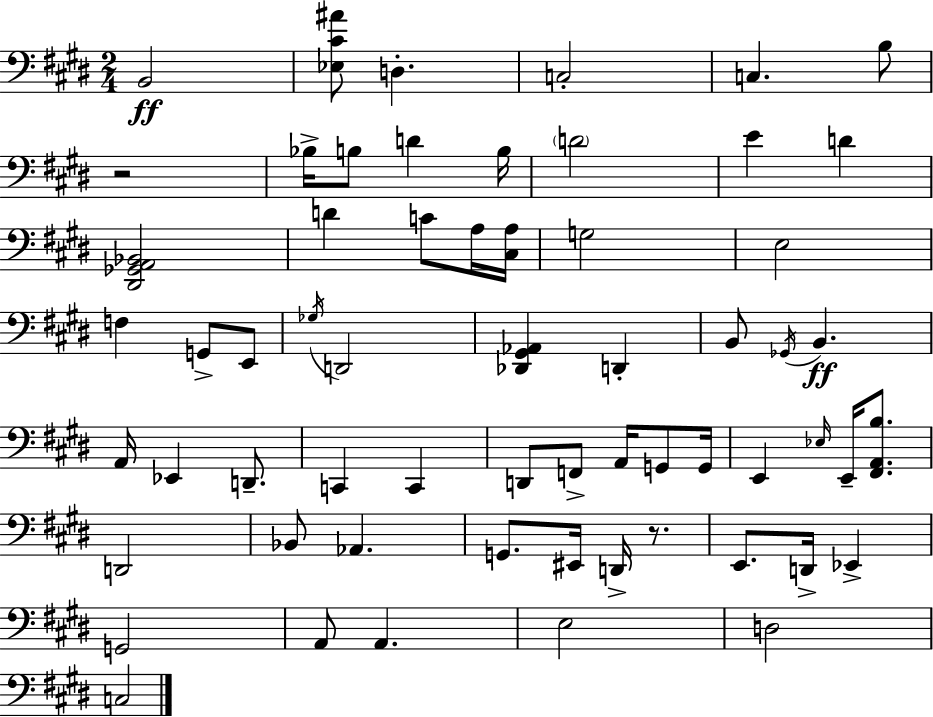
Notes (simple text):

B2/h [Eb3,C#4,A#4]/e D3/q. C3/h C3/q. B3/e R/h Bb3/s B3/e D4/q B3/s D4/h E4/q D4/q [D#2,Gb2,A2,Bb2]/h D4/q C4/e A3/s [C#3,A3]/s G3/h E3/h F3/q G2/e E2/e {Gb3/s} D2/h [Db2,G#2,Ab2]/q D2/q B2/e {Gb2/s} B2/q. A2/s Eb2/q D2/e. C2/q C2/q D2/e F2/e A2/s G2/e G2/s E2/q {Eb3/s} E2/s [F#2,A2,B3]/e. D2/h Bb2/e Ab2/q. G2/e. E#2/s D2/s R/e. E2/e. D2/s Eb2/q G2/h A2/e A2/q. E3/h D3/h C3/h